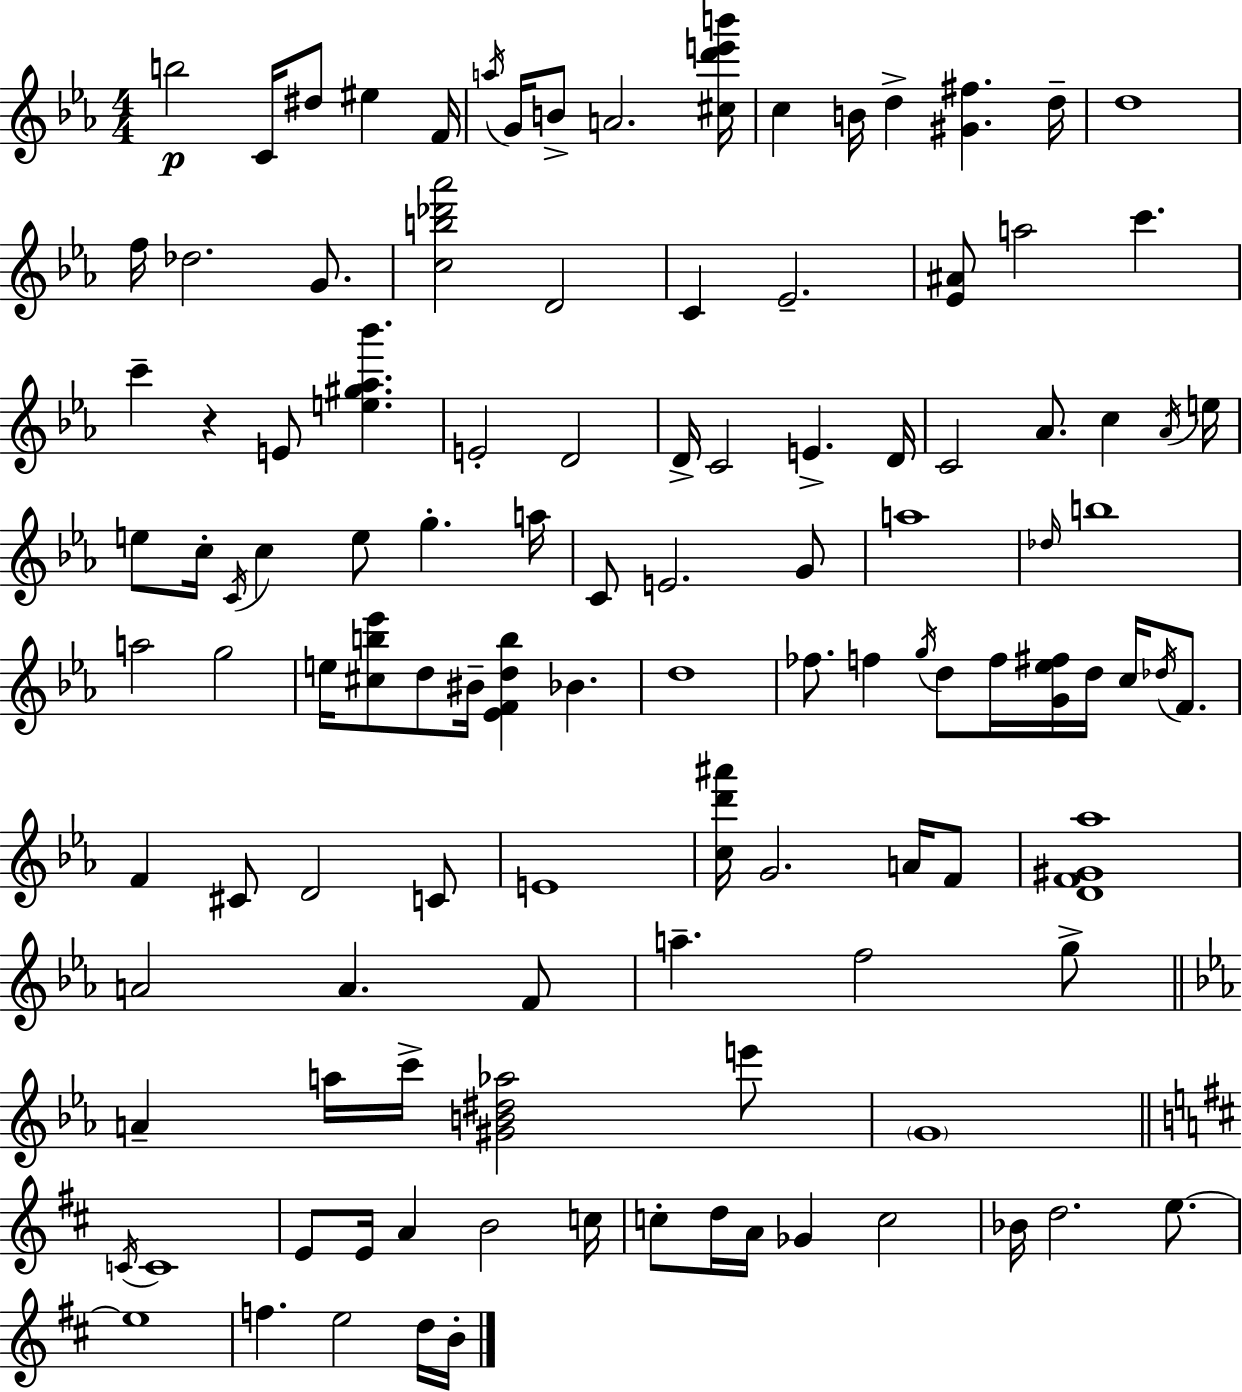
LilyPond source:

{
  \clef treble
  \numericTimeSignature
  \time 4/4
  \key c \minor
  b''2\p c'16 dis''8 eis''4 f'16 | \acciaccatura { a''16 } g'16 b'8-> a'2. <cis'' d''' e''' b'''>16 | c''4 b'16 d''4-> <gis' fis''>4. d''16-- | d''1 | \break f''16 des''2. g'8. | <c'' b'' des''' aes'''>2 d'2 | c'4 ees'2.-- | <ees' ais'>8 a''2 c'''4. | \break c'''4-- r4 e'8 <e'' gis'' aes'' bes'''>4. | e'2-. d'2 | d'16-> c'2 e'4.-> d'16 | c'2 aes'8. c''4 \acciaccatura { aes'16 } e''16 | \break e''8 c''16-. \acciaccatura { c'16 } c''4 e''8 g''4.-. a''16 | c'8 e'2. g'8 | a''1 | \grace { des''16 } b''1 | \break a''2 g''2 | e''16 <cis'' b'' ees'''>8 d''8 bis'16-- <ees' f' d'' b''>4 bes'4. | d''1 | fes''8. f''4 \acciaccatura { g''16 } d''8 f''16 <g' ees'' fis''>16 d''16 c''16 \acciaccatura { des''16 } f'8. | \break f'4 cis'8 d'2 c'8 | e'1 | <c'' d''' ais'''>16 g'2. a'16 f'8 | <d' f' gis' aes''>1 | \break a'2 a'4. f'8 | a''4.-- f''2 g''8-> | \bar "||" \break \key ees \major a'4-- a''16 c'''16-> <gis' b' dis'' aes''>2 e'''8 | \parenthesize g'1 | \bar "||" \break \key d \major \acciaccatura { c'16 } c'1 | e'8 e'16 a'4 b'2 c''16 | c''8-. d''16 a'16 ges'4 c''2 | bes'16 d''2. e''8.~ | \break e''1 | f''4. e''2 d''16 b'16-. | \bar "|."
}